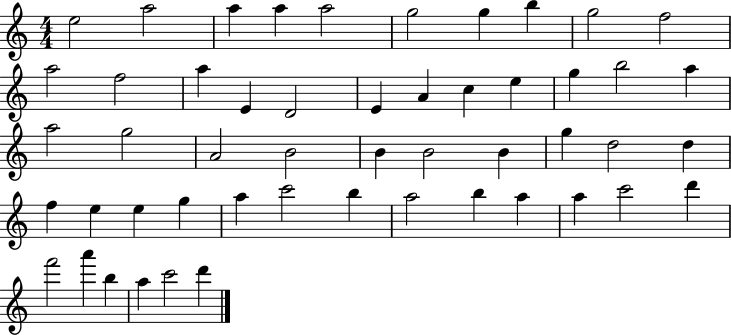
X:1
T:
M:4/4
L:1/8
K:C
e4 a4 | a2 a2 a4 | g4 g2 b2 | g4 f4 |
a4 f4 | a2 E2 D4 | E2 A2 c2 e2 | g2 b4 a2 |
a4 g4 | A4 B4 | B2 B4 B2 | g2 d4 d2 |
f2 e2 e2 g2 | a2 c'4 b2 | a4 b2 a2 | a2 c'4 d'2 |
f'4 a'2 b2 | a2 c'4 d'2 |]